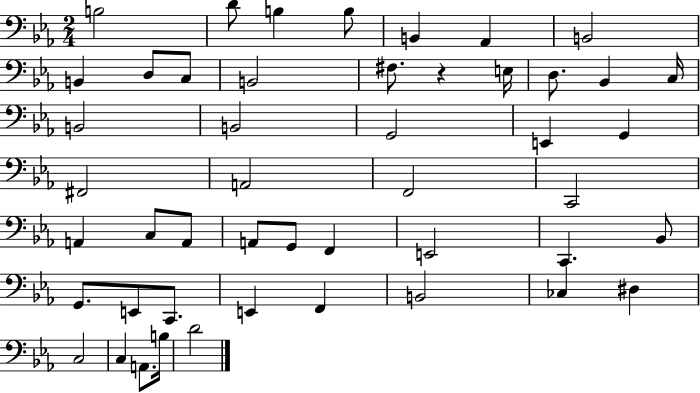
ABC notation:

X:1
T:
M:2/4
L:1/8
K:Eb clef=bass
=B,4 | D =B,2 =B, | =B,,2 A,,2 | =B,,4 |
=B,,2 D, C, | =B,,4 | ^F,3/2 z2 =E,/2 | D,3/2 B,,2 C,/2 |
=B,,4 | =B,,4 | G,,4 | =E,,2 G,,2 |
^F,,4 | =A,,4 | F,,4 | C,,4 |
=A,,2 C, =A,, | =A,, G,, F,,2 | =E,,4 | C,,3 B,, |
G,,3/2 =E,, C,,3/2 | =E,,2 F,,2 | =B,,4 | _C,2 ^D,2 |
C,4 | C,2 =A,,3/2 =B,/2 | D4 |]